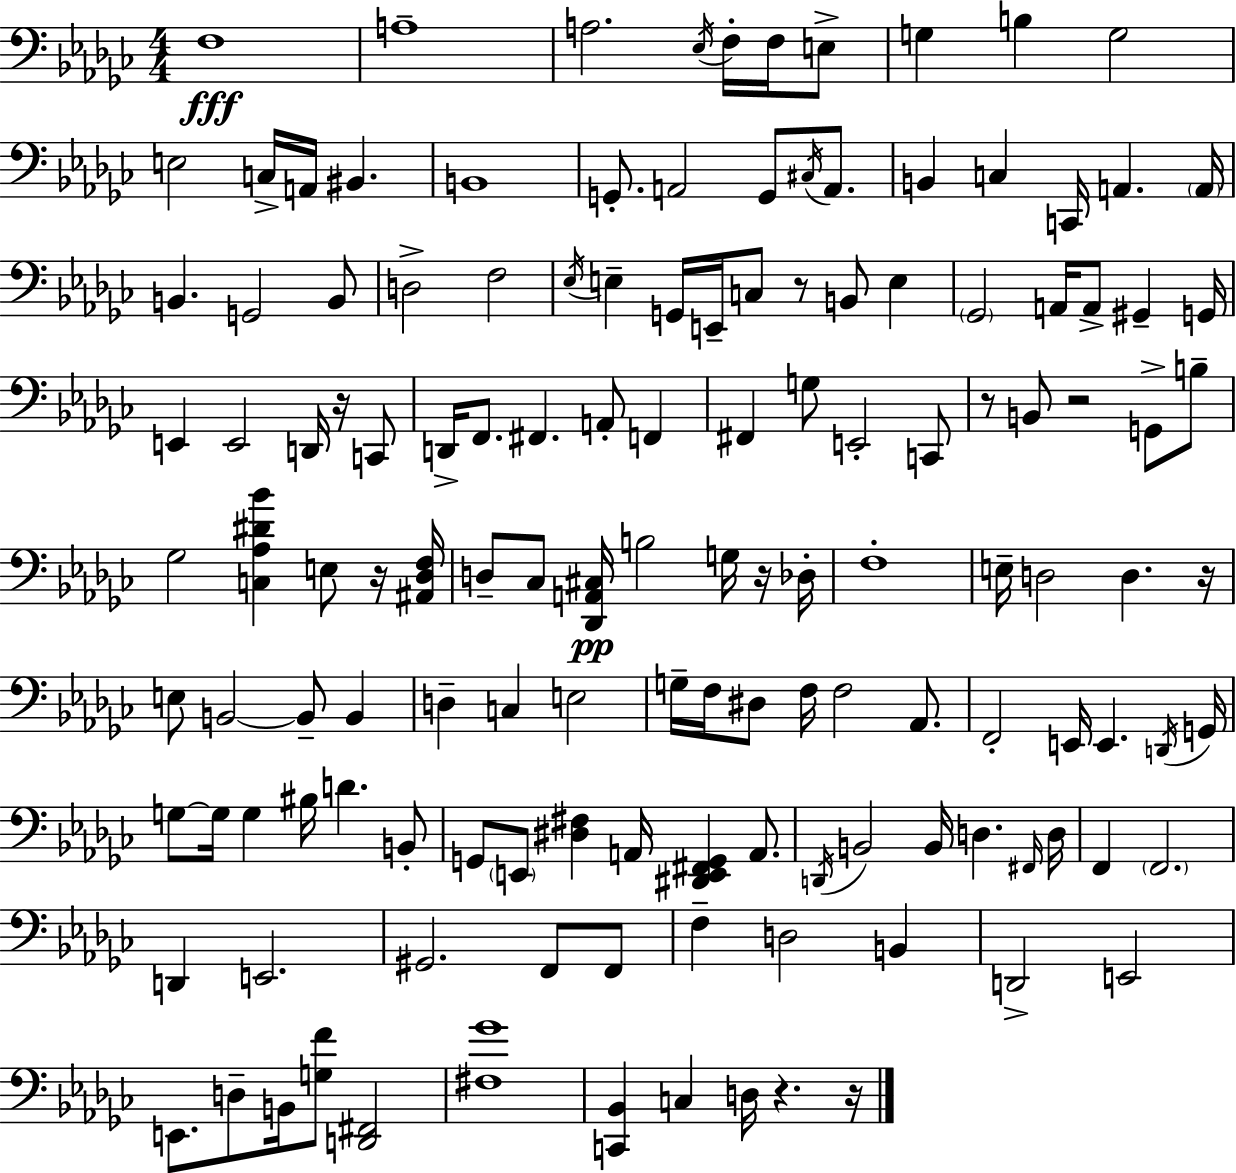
F3/w A3/w A3/h. {Eb3/s} F3/s F3/s E3/e G3/q B3/q G3/h E3/h C3/s A2/s B#2/q. B2/w G2/e. A2/h G2/e {C#3/s} A2/e. B2/q C3/q C2/s A2/q. A2/s B2/q. G2/h B2/e D3/h F3/h {Eb3/s} E3/q G2/s E2/s C3/e R/e B2/e E3/q Gb2/h A2/s A2/e G#2/q G2/s E2/q E2/h D2/s R/s C2/e D2/s F2/e. F#2/q. A2/e F2/q F#2/q G3/e E2/h C2/e R/e B2/e R/h G2/e B3/e Gb3/h [C3,Ab3,D#4,Bb4]/q E3/e R/s [A#2,Db3,F3]/s D3/e Cb3/e [Db2,A2,C#3]/s B3/h G3/s R/s Db3/s F3/w E3/s D3/h D3/q. R/s E3/e B2/h B2/e B2/q D3/q C3/q E3/h G3/s F3/s D#3/e F3/s F3/h Ab2/e. F2/h E2/s E2/q. {D2/s} G2/s G3/e G3/s G3/q B#3/s D4/q. B2/e G2/e E2/e [D#3,F#3]/q A2/s [D#2,E2,F#2,G2]/q A2/e. {D2/s} B2/h B2/s D3/q. {F#2/s} D3/s F2/q F2/h. D2/q E2/h. G#2/h. F2/e F2/e F3/q D3/h B2/q D2/h E2/h E2/e. D3/e B2/s [G3,F4]/e [D2,F#2]/h [F#3,Gb4]/w [C2,Bb2]/q C3/q D3/s R/q. R/s